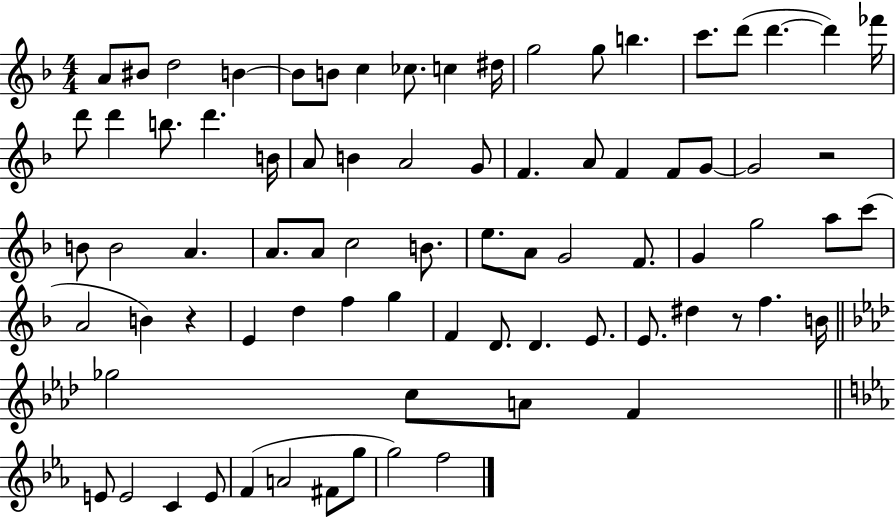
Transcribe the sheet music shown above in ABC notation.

X:1
T:
M:4/4
L:1/8
K:F
A ^B d4 =B2- | =B =B c2 _c3/2 =c2 ^d/2 | g4 g =b3 | c'3/2 (d' d'3- d'2) _f'/2 |
d' d'2 =b3/2 d'3 =B/2 | A =B2 A4 G | F3 A F2 F G- | G4 z4 |
=B =B4 A3 | A3/2 A c4 =B3/2 | e3/2 A G4 F3/2 | G2 g4 a (c' |
A4 =B2) z2 | E2 d2 f2 g2 | F2 D3/2 D3 E3/2 | E3/2 ^d2 z f3 =B/2 ||
K:Fm
_g4 c =A F2 ||
K:Eb
=E =E4 C2 =E | (F2 =A4 ^F g | g4) f4 |]